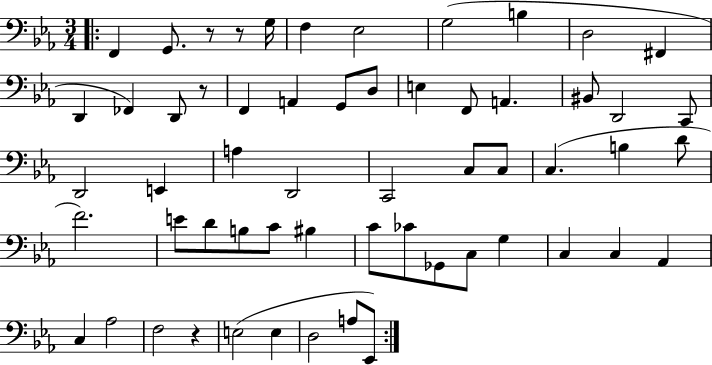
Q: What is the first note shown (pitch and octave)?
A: F2